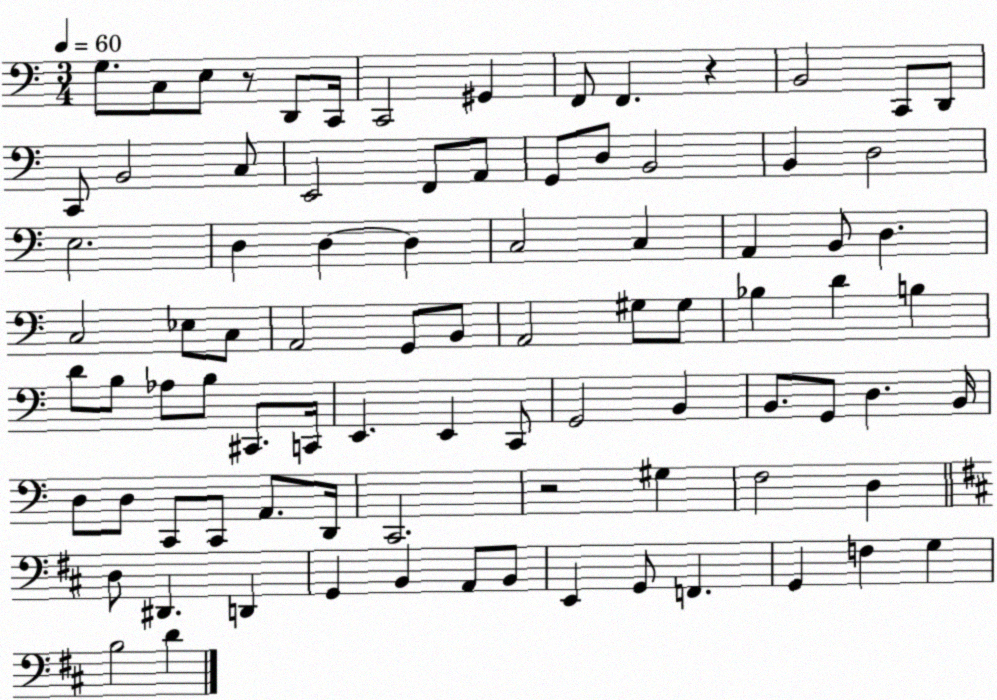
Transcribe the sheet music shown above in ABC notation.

X:1
T:
M:3/4
L:1/8
Q:1/4=60
K:C clef=bass
G,3/2 C, E, z D,, C,,/2 | C,,4 ^G,,2 | F,, F,,3 z2 | B,,4 C,, D,, |
C,, B,,4 C, | E,,4 F,, A,, | G,, D, B,,4 | B,,2 D,4 |
E,6 | D,2 D,2- D,2 | C,4 C,2 | A,,2 B,, D,3 |
C,4 _E, C, | A,,4 G,, B,, | A,,4 ^G, ^G, | _B,2 D2 =B,2 |
D B, _A, B, ^C,,3/2 =C,,/2 | E,,3 E,,2 C,, | G,,4 B,,2 | B,,3/2 G,, D,3 B,,/2 |
D, D, C,, C,, A,,3/2 D,,/2 | C,,6 | z4 ^G,2 | F,4 D,2 ||
K:Bm clef=bass
D, ^D,,3 =D,,2 | G,,2 B,,2 A,, B,, | E,,2 G,, =F,,3 | G,,2 =F,2 G,2 |
B,4 D2 |]